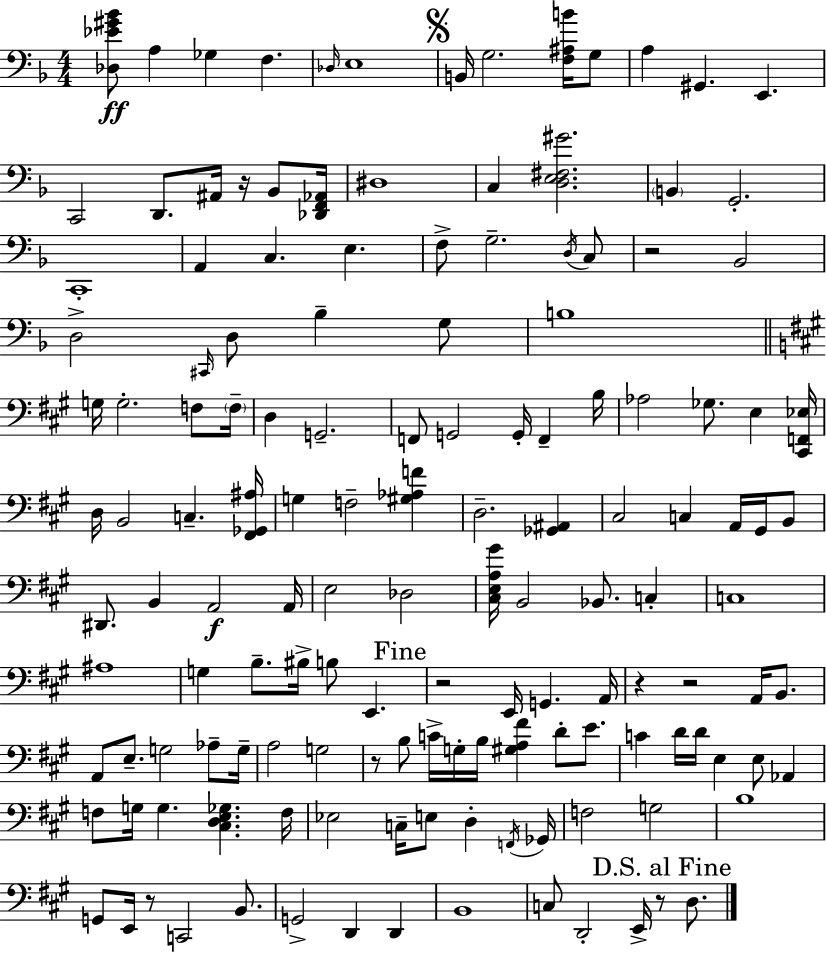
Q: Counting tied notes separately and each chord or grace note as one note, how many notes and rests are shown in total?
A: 143